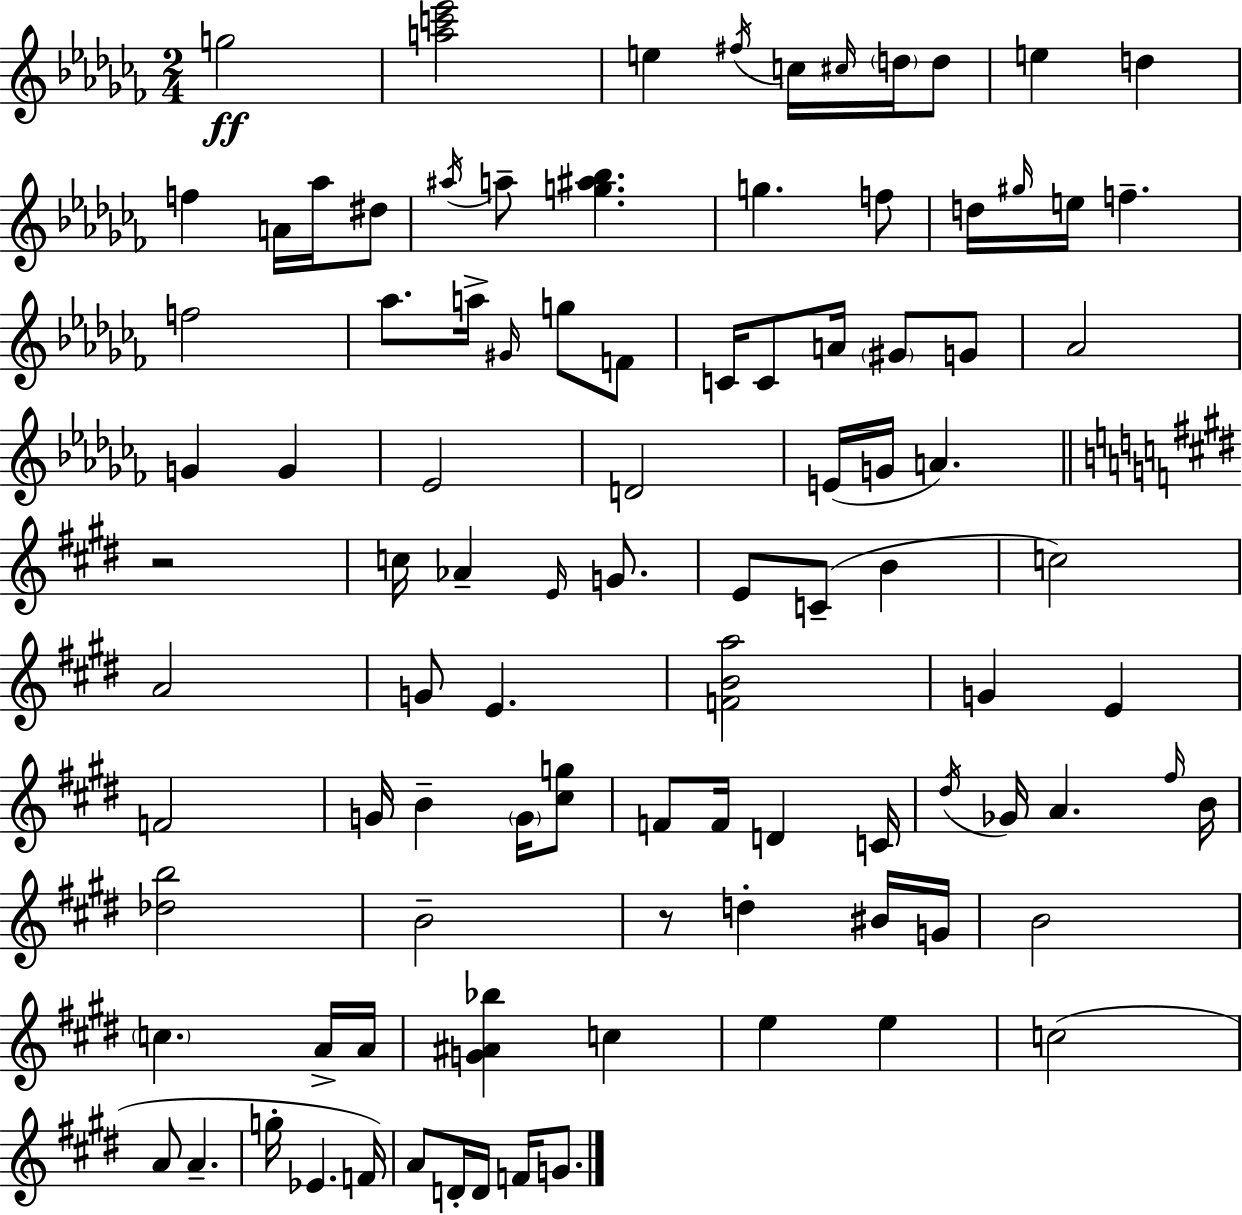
G5/h [A5,C6,Eb6]/h E5/q {F#5/s} C5/s {C#5/s} D5/s D5/e E5/q D5/q F5/q A4/s Ab5/s D#5/e {A#5/s} A5/e [G5,A#5,Bb5]/q. G5/q. F5/e D5/s {G#5/s} E5/s F5/q. F5/h Ab5/e. A5/s {G#4/s} G5/e F4/e C4/s C4/e A4/s G#4/e G4/e Ab4/h G4/q G4/q Eb4/h D4/h E4/s G4/s A4/q. R/h C5/s Ab4/q {E4/s} G4/e. E4/e C4/e B4/q C5/h A4/h G4/e E4/q. [F4,B4,A5]/h G4/q E4/q F4/h G4/s B4/q G4/s [C#5,G5]/e F4/e F4/s D4/q C4/s {D#5/s} Gb4/s A4/q. {F#5/s} B4/s [Db5,B5]/h B4/h R/e D5/q B#4/s G4/s B4/h C5/q. A4/s A4/s [G4,A#4,Bb5]/q C5/q E5/q E5/q C5/h A4/e A4/q. G5/s Eb4/q. F4/s A4/e D4/s D4/s F4/s G4/e.